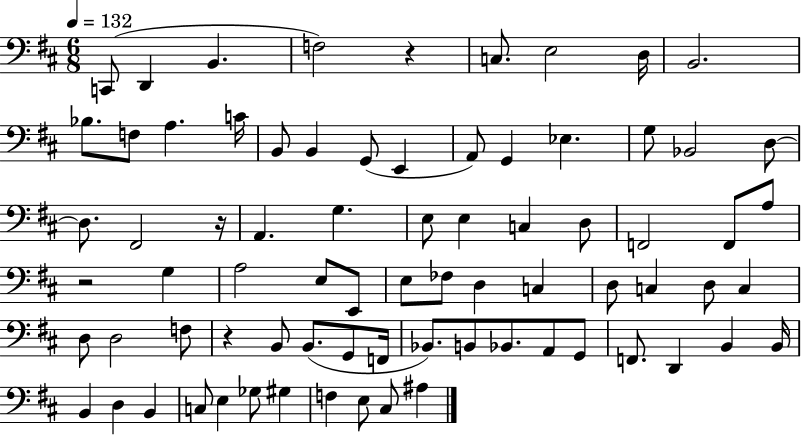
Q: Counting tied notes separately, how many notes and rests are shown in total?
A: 76